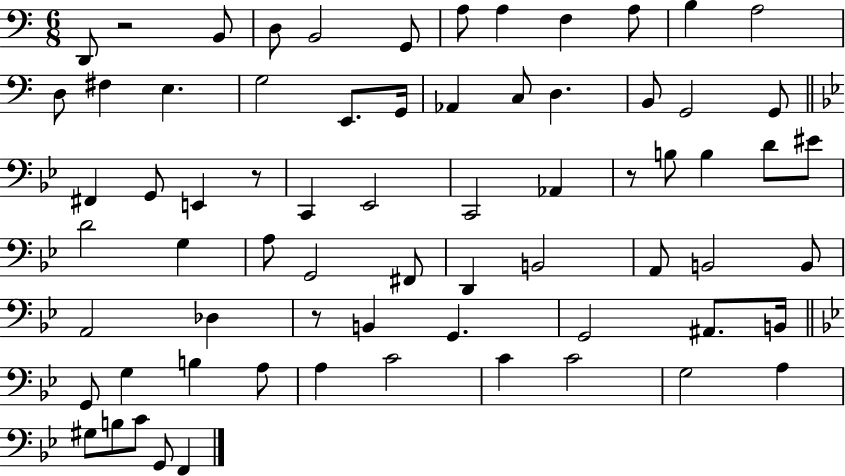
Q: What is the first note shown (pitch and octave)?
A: D2